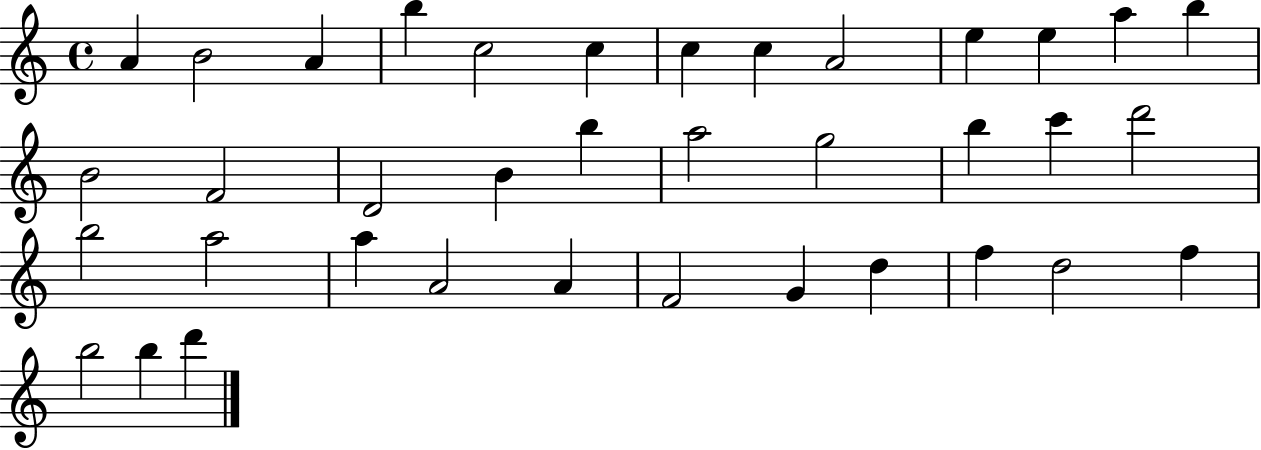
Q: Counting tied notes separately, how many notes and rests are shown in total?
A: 37